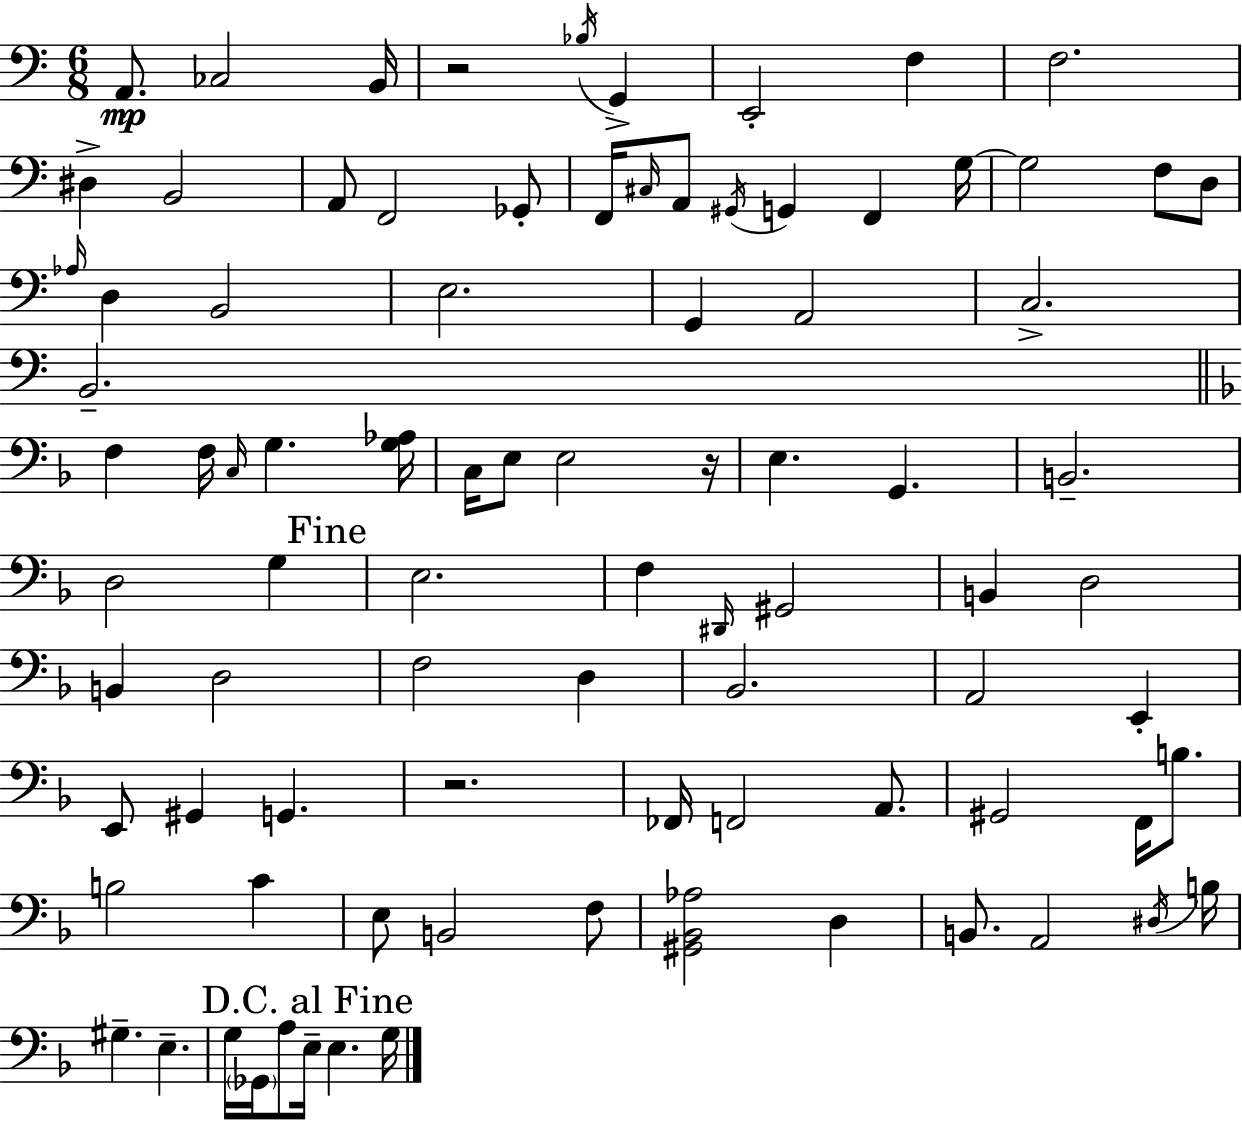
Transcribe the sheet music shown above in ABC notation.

X:1
T:
M:6/8
L:1/8
K:C clef=bass
!mp!A,,3/2 _C,4 B,,/2 | z4 {/_B,/2} !accent!G,,2 | .E,,4 F,2 | F,6 |
!accent!^D,2 B,,4 | A,, F,,4 ._G,, | F,,/2 {^C,/2} A,, {/^G,,/2} =G,,2 F,,2 =G,/2- | G,4 F, D, |
{_A,/2} D,2 B,,4 | E,6 | G,,2 A,,4 | !accent!C,6 |
!tenuto!B,,6 ||
K:F clef=bass
F,2 F,/2 {C,/2} G,3 [G,_A,]/2 | C,/2 E, E,4 z/2 | E,3 G,,3 | !tenuto!=B,,6 |
D,4 G,2 "^Fine"| E,6 | F,2 {^D,,/2} ^G,,4 | =B,,2 D,4 |
=B,,2 D,4 | F,4 D,2 | B,,6 | A,,4 .E,,2 |
E,, ^G,,2 =G,,3 | z6 | _F,,/2 =F,,4 A,,3/2 | ^G,,4 F,,/2 =B,3/2 |
=B,4 C2 | E, =B,,4 F, | [^G,,B,,_A,]4 D,2 | =B,,3/2 A,,4 {/^D,/2} =B,/2 |
!tenuto!^G,3 !tenuto!E,3 | G,/2 _G,,/2 A, !tenuto!E,/2 E,3 =G,/2 "^D.C. al Fine"|]